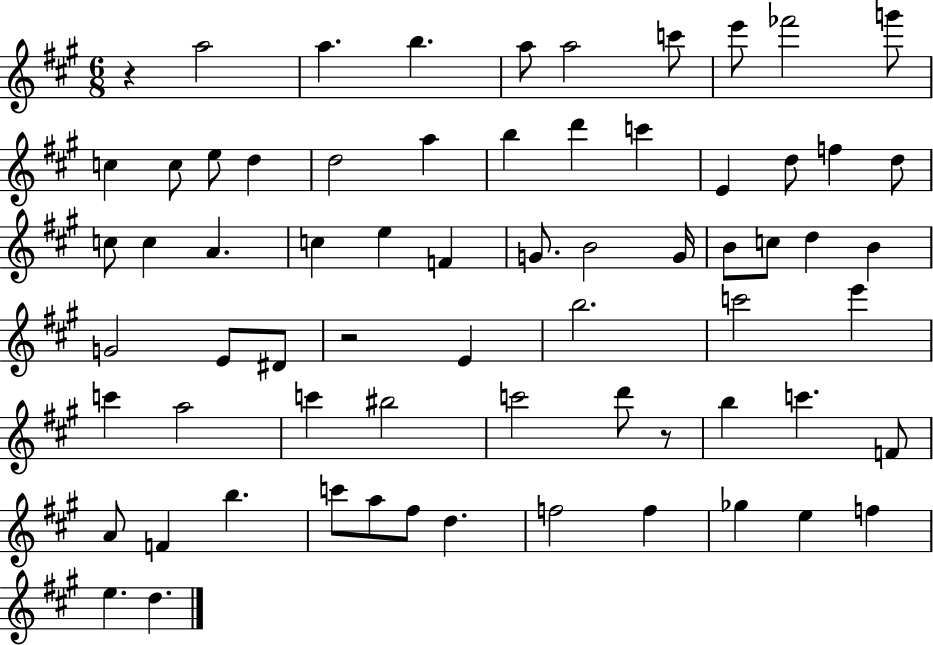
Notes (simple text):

R/q A5/h A5/q. B5/q. A5/e A5/h C6/e E6/e Fb6/h G6/e C5/q C5/e E5/e D5/q D5/h A5/q B5/q D6/q C6/q E4/q D5/e F5/q D5/e C5/e C5/q A4/q. C5/q E5/q F4/q G4/e. B4/h G4/s B4/e C5/e D5/q B4/q G4/h E4/e D#4/e R/h E4/q B5/h. C6/h E6/q C6/q A5/h C6/q B#5/h C6/h D6/e R/e B5/q C6/q. F4/e A4/e F4/q B5/q. C6/e A5/e F#5/e D5/q. F5/h F5/q Gb5/q E5/q F5/q E5/q. D5/q.